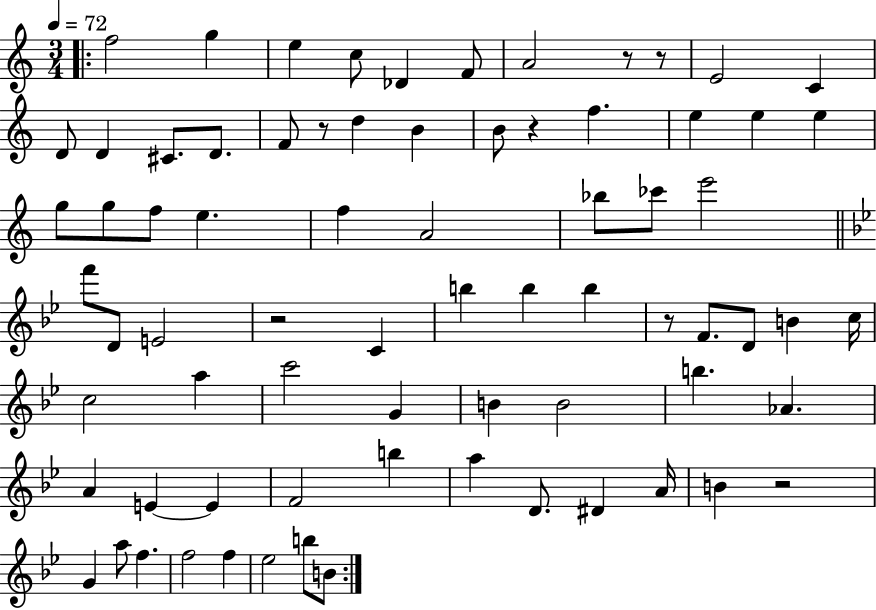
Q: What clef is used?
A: treble